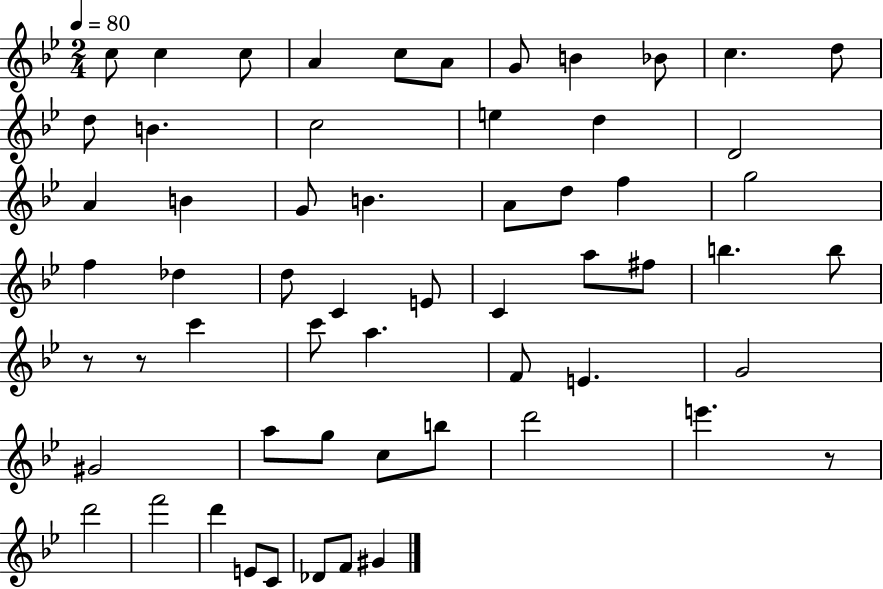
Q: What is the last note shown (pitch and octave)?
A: G#4